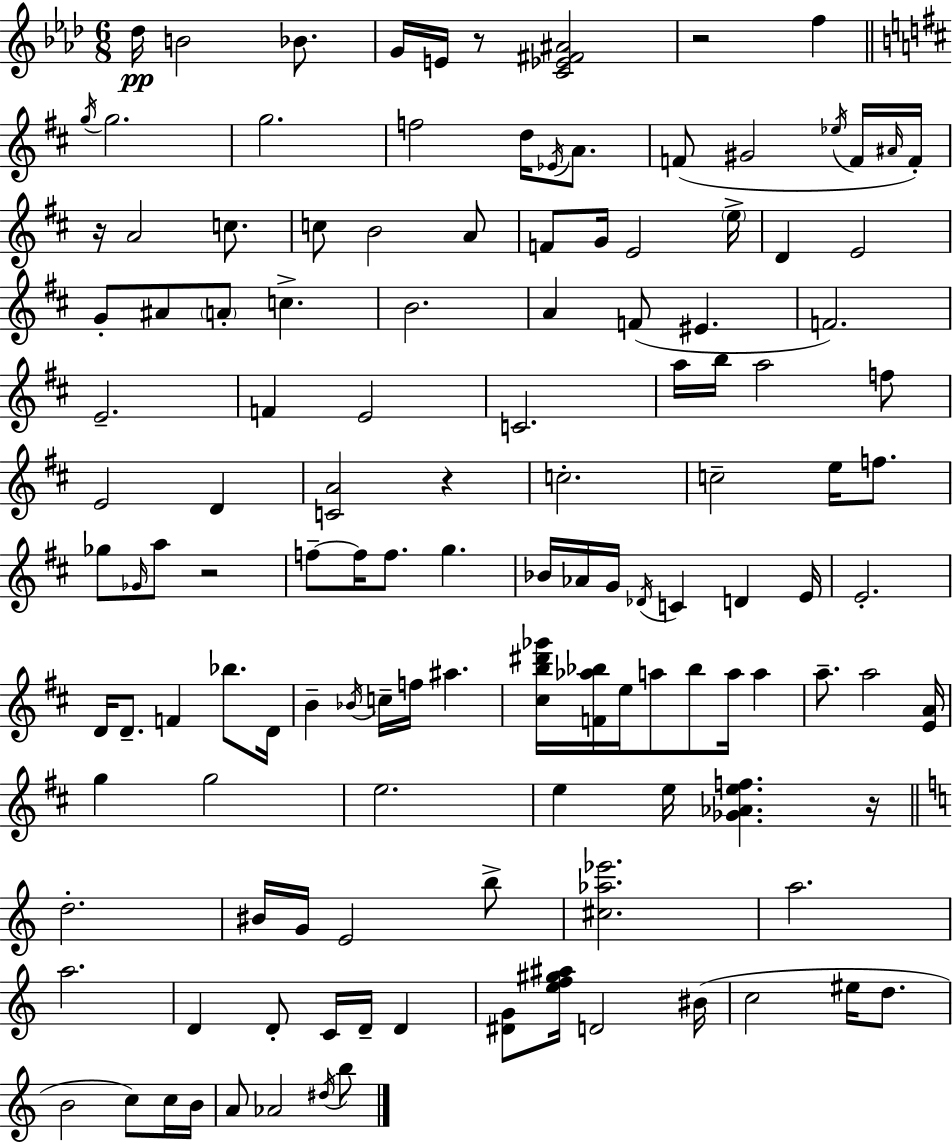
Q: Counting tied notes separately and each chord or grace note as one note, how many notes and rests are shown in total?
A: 130